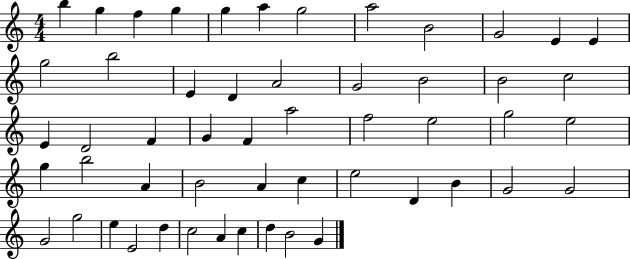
B5/q G5/q F5/q G5/q G5/q A5/q G5/h A5/h B4/h G4/h E4/q E4/q G5/h B5/h E4/q D4/q A4/h G4/h B4/h B4/h C5/h E4/q D4/h F4/q G4/q F4/q A5/h F5/h E5/h G5/h E5/h G5/q B5/h A4/q B4/h A4/q C5/q E5/h D4/q B4/q G4/h G4/h G4/h G5/h E5/q E4/h D5/q C5/h A4/q C5/q D5/q B4/h G4/q